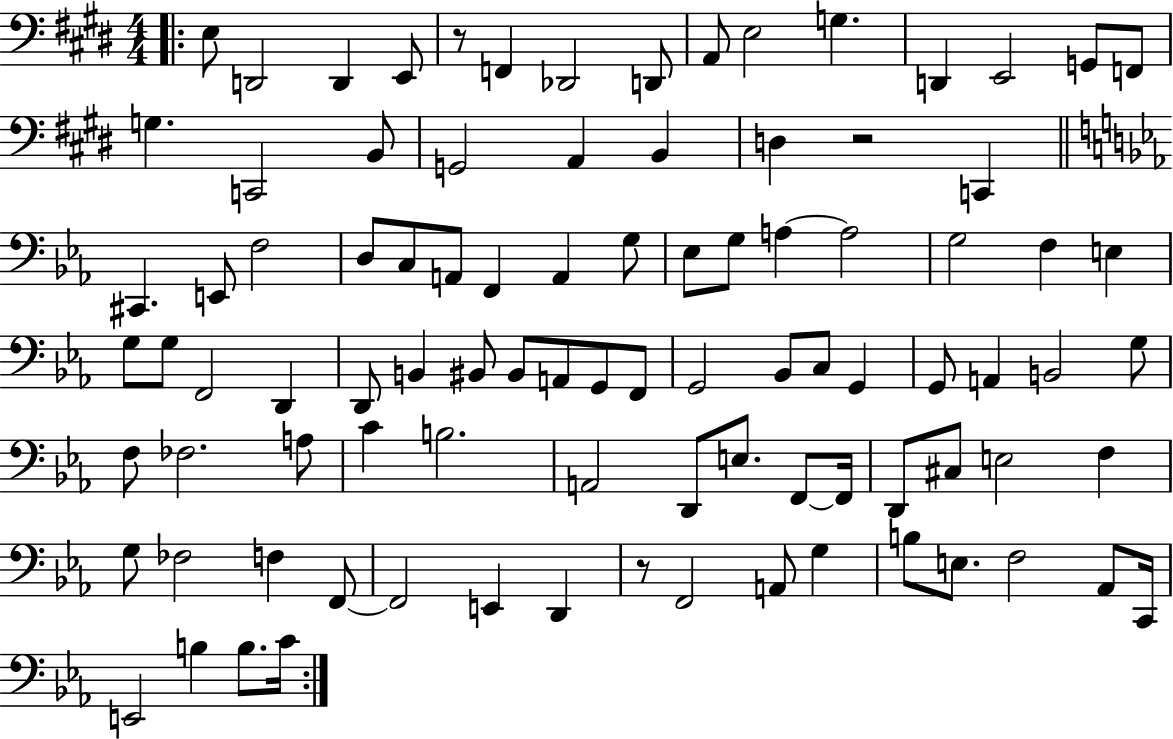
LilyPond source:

{
  \clef bass
  \numericTimeSignature
  \time 4/4
  \key e \major
  \repeat volta 2 { \bar ".|:" e8 d,2 d,4 e,8 | r8 f,4 des,2 d,8 | a,8 e2 g4. | d,4 e,2 g,8 f,8 | \break g4. c,2 b,8 | g,2 a,4 b,4 | d4 r2 c,4 | \bar "||" \break \key c \minor cis,4. e,8 f2 | d8 c8 a,8 f,4 a,4 g8 | ees8 g8 a4~ a2 | g2 f4 e4 | \break g8 g8 f,2 d,4 | d,8 b,4 bis,8 bis,8 a,8 g,8 f,8 | g,2 bes,8 c8 g,4 | g,8 a,4 b,2 g8 | \break f8 fes2. a8 | c'4 b2. | a,2 d,8 e8. f,8~ f,16 | d,8 cis8 e2 f4 | \break g8 fes2 f4 f,8~ | f,2 e,4 d,4 | r8 f,2 a,8 g4 | b8 e8. f2 aes,8 c,16 | \break e,2 b4 b8. c'16 | }
}